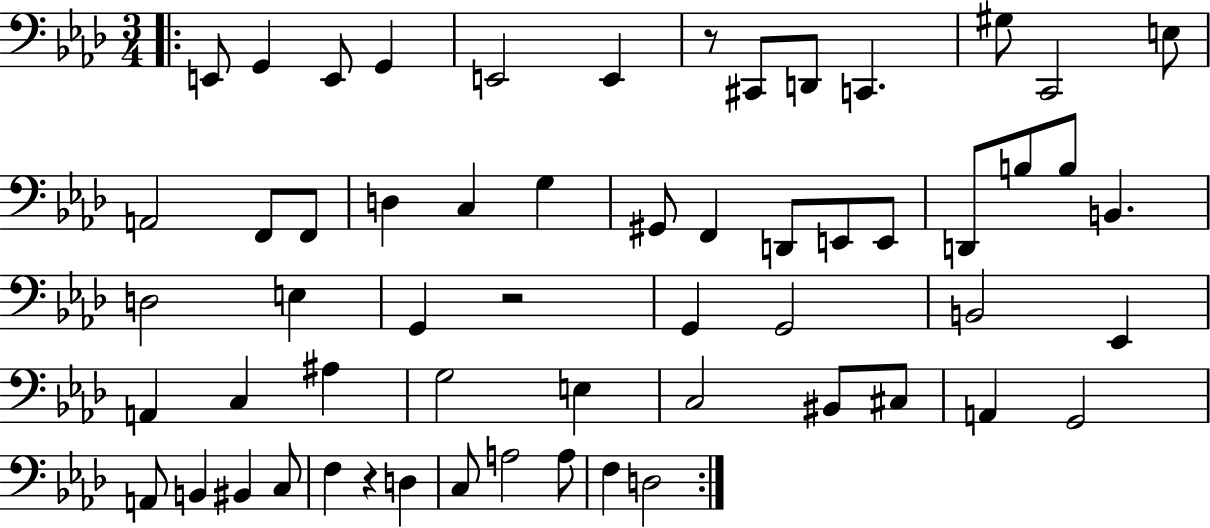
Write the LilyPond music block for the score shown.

{
  \clef bass
  \numericTimeSignature
  \time 3/4
  \key aes \major
  \repeat volta 2 { \bar ".|:" e,8 g,4 e,8 g,4 | e,2 e,4 | r8 cis,8 d,8 c,4. | gis8 c,2 e8 | \break a,2 f,8 f,8 | d4 c4 g4 | gis,8 f,4 d,8 e,8 e,8 | d,8 b8 b8 b,4. | \break d2 e4 | g,4 r2 | g,4 g,2 | b,2 ees,4 | \break a,4 c4 ais4 | g2 e4 | c2 bis,8 cis8 | a,4 g,2 | \break a,8 b,4 bis,4 c8 | f4 r4 d4 | c8 a2 a8 | f4 d2 | \break }
}